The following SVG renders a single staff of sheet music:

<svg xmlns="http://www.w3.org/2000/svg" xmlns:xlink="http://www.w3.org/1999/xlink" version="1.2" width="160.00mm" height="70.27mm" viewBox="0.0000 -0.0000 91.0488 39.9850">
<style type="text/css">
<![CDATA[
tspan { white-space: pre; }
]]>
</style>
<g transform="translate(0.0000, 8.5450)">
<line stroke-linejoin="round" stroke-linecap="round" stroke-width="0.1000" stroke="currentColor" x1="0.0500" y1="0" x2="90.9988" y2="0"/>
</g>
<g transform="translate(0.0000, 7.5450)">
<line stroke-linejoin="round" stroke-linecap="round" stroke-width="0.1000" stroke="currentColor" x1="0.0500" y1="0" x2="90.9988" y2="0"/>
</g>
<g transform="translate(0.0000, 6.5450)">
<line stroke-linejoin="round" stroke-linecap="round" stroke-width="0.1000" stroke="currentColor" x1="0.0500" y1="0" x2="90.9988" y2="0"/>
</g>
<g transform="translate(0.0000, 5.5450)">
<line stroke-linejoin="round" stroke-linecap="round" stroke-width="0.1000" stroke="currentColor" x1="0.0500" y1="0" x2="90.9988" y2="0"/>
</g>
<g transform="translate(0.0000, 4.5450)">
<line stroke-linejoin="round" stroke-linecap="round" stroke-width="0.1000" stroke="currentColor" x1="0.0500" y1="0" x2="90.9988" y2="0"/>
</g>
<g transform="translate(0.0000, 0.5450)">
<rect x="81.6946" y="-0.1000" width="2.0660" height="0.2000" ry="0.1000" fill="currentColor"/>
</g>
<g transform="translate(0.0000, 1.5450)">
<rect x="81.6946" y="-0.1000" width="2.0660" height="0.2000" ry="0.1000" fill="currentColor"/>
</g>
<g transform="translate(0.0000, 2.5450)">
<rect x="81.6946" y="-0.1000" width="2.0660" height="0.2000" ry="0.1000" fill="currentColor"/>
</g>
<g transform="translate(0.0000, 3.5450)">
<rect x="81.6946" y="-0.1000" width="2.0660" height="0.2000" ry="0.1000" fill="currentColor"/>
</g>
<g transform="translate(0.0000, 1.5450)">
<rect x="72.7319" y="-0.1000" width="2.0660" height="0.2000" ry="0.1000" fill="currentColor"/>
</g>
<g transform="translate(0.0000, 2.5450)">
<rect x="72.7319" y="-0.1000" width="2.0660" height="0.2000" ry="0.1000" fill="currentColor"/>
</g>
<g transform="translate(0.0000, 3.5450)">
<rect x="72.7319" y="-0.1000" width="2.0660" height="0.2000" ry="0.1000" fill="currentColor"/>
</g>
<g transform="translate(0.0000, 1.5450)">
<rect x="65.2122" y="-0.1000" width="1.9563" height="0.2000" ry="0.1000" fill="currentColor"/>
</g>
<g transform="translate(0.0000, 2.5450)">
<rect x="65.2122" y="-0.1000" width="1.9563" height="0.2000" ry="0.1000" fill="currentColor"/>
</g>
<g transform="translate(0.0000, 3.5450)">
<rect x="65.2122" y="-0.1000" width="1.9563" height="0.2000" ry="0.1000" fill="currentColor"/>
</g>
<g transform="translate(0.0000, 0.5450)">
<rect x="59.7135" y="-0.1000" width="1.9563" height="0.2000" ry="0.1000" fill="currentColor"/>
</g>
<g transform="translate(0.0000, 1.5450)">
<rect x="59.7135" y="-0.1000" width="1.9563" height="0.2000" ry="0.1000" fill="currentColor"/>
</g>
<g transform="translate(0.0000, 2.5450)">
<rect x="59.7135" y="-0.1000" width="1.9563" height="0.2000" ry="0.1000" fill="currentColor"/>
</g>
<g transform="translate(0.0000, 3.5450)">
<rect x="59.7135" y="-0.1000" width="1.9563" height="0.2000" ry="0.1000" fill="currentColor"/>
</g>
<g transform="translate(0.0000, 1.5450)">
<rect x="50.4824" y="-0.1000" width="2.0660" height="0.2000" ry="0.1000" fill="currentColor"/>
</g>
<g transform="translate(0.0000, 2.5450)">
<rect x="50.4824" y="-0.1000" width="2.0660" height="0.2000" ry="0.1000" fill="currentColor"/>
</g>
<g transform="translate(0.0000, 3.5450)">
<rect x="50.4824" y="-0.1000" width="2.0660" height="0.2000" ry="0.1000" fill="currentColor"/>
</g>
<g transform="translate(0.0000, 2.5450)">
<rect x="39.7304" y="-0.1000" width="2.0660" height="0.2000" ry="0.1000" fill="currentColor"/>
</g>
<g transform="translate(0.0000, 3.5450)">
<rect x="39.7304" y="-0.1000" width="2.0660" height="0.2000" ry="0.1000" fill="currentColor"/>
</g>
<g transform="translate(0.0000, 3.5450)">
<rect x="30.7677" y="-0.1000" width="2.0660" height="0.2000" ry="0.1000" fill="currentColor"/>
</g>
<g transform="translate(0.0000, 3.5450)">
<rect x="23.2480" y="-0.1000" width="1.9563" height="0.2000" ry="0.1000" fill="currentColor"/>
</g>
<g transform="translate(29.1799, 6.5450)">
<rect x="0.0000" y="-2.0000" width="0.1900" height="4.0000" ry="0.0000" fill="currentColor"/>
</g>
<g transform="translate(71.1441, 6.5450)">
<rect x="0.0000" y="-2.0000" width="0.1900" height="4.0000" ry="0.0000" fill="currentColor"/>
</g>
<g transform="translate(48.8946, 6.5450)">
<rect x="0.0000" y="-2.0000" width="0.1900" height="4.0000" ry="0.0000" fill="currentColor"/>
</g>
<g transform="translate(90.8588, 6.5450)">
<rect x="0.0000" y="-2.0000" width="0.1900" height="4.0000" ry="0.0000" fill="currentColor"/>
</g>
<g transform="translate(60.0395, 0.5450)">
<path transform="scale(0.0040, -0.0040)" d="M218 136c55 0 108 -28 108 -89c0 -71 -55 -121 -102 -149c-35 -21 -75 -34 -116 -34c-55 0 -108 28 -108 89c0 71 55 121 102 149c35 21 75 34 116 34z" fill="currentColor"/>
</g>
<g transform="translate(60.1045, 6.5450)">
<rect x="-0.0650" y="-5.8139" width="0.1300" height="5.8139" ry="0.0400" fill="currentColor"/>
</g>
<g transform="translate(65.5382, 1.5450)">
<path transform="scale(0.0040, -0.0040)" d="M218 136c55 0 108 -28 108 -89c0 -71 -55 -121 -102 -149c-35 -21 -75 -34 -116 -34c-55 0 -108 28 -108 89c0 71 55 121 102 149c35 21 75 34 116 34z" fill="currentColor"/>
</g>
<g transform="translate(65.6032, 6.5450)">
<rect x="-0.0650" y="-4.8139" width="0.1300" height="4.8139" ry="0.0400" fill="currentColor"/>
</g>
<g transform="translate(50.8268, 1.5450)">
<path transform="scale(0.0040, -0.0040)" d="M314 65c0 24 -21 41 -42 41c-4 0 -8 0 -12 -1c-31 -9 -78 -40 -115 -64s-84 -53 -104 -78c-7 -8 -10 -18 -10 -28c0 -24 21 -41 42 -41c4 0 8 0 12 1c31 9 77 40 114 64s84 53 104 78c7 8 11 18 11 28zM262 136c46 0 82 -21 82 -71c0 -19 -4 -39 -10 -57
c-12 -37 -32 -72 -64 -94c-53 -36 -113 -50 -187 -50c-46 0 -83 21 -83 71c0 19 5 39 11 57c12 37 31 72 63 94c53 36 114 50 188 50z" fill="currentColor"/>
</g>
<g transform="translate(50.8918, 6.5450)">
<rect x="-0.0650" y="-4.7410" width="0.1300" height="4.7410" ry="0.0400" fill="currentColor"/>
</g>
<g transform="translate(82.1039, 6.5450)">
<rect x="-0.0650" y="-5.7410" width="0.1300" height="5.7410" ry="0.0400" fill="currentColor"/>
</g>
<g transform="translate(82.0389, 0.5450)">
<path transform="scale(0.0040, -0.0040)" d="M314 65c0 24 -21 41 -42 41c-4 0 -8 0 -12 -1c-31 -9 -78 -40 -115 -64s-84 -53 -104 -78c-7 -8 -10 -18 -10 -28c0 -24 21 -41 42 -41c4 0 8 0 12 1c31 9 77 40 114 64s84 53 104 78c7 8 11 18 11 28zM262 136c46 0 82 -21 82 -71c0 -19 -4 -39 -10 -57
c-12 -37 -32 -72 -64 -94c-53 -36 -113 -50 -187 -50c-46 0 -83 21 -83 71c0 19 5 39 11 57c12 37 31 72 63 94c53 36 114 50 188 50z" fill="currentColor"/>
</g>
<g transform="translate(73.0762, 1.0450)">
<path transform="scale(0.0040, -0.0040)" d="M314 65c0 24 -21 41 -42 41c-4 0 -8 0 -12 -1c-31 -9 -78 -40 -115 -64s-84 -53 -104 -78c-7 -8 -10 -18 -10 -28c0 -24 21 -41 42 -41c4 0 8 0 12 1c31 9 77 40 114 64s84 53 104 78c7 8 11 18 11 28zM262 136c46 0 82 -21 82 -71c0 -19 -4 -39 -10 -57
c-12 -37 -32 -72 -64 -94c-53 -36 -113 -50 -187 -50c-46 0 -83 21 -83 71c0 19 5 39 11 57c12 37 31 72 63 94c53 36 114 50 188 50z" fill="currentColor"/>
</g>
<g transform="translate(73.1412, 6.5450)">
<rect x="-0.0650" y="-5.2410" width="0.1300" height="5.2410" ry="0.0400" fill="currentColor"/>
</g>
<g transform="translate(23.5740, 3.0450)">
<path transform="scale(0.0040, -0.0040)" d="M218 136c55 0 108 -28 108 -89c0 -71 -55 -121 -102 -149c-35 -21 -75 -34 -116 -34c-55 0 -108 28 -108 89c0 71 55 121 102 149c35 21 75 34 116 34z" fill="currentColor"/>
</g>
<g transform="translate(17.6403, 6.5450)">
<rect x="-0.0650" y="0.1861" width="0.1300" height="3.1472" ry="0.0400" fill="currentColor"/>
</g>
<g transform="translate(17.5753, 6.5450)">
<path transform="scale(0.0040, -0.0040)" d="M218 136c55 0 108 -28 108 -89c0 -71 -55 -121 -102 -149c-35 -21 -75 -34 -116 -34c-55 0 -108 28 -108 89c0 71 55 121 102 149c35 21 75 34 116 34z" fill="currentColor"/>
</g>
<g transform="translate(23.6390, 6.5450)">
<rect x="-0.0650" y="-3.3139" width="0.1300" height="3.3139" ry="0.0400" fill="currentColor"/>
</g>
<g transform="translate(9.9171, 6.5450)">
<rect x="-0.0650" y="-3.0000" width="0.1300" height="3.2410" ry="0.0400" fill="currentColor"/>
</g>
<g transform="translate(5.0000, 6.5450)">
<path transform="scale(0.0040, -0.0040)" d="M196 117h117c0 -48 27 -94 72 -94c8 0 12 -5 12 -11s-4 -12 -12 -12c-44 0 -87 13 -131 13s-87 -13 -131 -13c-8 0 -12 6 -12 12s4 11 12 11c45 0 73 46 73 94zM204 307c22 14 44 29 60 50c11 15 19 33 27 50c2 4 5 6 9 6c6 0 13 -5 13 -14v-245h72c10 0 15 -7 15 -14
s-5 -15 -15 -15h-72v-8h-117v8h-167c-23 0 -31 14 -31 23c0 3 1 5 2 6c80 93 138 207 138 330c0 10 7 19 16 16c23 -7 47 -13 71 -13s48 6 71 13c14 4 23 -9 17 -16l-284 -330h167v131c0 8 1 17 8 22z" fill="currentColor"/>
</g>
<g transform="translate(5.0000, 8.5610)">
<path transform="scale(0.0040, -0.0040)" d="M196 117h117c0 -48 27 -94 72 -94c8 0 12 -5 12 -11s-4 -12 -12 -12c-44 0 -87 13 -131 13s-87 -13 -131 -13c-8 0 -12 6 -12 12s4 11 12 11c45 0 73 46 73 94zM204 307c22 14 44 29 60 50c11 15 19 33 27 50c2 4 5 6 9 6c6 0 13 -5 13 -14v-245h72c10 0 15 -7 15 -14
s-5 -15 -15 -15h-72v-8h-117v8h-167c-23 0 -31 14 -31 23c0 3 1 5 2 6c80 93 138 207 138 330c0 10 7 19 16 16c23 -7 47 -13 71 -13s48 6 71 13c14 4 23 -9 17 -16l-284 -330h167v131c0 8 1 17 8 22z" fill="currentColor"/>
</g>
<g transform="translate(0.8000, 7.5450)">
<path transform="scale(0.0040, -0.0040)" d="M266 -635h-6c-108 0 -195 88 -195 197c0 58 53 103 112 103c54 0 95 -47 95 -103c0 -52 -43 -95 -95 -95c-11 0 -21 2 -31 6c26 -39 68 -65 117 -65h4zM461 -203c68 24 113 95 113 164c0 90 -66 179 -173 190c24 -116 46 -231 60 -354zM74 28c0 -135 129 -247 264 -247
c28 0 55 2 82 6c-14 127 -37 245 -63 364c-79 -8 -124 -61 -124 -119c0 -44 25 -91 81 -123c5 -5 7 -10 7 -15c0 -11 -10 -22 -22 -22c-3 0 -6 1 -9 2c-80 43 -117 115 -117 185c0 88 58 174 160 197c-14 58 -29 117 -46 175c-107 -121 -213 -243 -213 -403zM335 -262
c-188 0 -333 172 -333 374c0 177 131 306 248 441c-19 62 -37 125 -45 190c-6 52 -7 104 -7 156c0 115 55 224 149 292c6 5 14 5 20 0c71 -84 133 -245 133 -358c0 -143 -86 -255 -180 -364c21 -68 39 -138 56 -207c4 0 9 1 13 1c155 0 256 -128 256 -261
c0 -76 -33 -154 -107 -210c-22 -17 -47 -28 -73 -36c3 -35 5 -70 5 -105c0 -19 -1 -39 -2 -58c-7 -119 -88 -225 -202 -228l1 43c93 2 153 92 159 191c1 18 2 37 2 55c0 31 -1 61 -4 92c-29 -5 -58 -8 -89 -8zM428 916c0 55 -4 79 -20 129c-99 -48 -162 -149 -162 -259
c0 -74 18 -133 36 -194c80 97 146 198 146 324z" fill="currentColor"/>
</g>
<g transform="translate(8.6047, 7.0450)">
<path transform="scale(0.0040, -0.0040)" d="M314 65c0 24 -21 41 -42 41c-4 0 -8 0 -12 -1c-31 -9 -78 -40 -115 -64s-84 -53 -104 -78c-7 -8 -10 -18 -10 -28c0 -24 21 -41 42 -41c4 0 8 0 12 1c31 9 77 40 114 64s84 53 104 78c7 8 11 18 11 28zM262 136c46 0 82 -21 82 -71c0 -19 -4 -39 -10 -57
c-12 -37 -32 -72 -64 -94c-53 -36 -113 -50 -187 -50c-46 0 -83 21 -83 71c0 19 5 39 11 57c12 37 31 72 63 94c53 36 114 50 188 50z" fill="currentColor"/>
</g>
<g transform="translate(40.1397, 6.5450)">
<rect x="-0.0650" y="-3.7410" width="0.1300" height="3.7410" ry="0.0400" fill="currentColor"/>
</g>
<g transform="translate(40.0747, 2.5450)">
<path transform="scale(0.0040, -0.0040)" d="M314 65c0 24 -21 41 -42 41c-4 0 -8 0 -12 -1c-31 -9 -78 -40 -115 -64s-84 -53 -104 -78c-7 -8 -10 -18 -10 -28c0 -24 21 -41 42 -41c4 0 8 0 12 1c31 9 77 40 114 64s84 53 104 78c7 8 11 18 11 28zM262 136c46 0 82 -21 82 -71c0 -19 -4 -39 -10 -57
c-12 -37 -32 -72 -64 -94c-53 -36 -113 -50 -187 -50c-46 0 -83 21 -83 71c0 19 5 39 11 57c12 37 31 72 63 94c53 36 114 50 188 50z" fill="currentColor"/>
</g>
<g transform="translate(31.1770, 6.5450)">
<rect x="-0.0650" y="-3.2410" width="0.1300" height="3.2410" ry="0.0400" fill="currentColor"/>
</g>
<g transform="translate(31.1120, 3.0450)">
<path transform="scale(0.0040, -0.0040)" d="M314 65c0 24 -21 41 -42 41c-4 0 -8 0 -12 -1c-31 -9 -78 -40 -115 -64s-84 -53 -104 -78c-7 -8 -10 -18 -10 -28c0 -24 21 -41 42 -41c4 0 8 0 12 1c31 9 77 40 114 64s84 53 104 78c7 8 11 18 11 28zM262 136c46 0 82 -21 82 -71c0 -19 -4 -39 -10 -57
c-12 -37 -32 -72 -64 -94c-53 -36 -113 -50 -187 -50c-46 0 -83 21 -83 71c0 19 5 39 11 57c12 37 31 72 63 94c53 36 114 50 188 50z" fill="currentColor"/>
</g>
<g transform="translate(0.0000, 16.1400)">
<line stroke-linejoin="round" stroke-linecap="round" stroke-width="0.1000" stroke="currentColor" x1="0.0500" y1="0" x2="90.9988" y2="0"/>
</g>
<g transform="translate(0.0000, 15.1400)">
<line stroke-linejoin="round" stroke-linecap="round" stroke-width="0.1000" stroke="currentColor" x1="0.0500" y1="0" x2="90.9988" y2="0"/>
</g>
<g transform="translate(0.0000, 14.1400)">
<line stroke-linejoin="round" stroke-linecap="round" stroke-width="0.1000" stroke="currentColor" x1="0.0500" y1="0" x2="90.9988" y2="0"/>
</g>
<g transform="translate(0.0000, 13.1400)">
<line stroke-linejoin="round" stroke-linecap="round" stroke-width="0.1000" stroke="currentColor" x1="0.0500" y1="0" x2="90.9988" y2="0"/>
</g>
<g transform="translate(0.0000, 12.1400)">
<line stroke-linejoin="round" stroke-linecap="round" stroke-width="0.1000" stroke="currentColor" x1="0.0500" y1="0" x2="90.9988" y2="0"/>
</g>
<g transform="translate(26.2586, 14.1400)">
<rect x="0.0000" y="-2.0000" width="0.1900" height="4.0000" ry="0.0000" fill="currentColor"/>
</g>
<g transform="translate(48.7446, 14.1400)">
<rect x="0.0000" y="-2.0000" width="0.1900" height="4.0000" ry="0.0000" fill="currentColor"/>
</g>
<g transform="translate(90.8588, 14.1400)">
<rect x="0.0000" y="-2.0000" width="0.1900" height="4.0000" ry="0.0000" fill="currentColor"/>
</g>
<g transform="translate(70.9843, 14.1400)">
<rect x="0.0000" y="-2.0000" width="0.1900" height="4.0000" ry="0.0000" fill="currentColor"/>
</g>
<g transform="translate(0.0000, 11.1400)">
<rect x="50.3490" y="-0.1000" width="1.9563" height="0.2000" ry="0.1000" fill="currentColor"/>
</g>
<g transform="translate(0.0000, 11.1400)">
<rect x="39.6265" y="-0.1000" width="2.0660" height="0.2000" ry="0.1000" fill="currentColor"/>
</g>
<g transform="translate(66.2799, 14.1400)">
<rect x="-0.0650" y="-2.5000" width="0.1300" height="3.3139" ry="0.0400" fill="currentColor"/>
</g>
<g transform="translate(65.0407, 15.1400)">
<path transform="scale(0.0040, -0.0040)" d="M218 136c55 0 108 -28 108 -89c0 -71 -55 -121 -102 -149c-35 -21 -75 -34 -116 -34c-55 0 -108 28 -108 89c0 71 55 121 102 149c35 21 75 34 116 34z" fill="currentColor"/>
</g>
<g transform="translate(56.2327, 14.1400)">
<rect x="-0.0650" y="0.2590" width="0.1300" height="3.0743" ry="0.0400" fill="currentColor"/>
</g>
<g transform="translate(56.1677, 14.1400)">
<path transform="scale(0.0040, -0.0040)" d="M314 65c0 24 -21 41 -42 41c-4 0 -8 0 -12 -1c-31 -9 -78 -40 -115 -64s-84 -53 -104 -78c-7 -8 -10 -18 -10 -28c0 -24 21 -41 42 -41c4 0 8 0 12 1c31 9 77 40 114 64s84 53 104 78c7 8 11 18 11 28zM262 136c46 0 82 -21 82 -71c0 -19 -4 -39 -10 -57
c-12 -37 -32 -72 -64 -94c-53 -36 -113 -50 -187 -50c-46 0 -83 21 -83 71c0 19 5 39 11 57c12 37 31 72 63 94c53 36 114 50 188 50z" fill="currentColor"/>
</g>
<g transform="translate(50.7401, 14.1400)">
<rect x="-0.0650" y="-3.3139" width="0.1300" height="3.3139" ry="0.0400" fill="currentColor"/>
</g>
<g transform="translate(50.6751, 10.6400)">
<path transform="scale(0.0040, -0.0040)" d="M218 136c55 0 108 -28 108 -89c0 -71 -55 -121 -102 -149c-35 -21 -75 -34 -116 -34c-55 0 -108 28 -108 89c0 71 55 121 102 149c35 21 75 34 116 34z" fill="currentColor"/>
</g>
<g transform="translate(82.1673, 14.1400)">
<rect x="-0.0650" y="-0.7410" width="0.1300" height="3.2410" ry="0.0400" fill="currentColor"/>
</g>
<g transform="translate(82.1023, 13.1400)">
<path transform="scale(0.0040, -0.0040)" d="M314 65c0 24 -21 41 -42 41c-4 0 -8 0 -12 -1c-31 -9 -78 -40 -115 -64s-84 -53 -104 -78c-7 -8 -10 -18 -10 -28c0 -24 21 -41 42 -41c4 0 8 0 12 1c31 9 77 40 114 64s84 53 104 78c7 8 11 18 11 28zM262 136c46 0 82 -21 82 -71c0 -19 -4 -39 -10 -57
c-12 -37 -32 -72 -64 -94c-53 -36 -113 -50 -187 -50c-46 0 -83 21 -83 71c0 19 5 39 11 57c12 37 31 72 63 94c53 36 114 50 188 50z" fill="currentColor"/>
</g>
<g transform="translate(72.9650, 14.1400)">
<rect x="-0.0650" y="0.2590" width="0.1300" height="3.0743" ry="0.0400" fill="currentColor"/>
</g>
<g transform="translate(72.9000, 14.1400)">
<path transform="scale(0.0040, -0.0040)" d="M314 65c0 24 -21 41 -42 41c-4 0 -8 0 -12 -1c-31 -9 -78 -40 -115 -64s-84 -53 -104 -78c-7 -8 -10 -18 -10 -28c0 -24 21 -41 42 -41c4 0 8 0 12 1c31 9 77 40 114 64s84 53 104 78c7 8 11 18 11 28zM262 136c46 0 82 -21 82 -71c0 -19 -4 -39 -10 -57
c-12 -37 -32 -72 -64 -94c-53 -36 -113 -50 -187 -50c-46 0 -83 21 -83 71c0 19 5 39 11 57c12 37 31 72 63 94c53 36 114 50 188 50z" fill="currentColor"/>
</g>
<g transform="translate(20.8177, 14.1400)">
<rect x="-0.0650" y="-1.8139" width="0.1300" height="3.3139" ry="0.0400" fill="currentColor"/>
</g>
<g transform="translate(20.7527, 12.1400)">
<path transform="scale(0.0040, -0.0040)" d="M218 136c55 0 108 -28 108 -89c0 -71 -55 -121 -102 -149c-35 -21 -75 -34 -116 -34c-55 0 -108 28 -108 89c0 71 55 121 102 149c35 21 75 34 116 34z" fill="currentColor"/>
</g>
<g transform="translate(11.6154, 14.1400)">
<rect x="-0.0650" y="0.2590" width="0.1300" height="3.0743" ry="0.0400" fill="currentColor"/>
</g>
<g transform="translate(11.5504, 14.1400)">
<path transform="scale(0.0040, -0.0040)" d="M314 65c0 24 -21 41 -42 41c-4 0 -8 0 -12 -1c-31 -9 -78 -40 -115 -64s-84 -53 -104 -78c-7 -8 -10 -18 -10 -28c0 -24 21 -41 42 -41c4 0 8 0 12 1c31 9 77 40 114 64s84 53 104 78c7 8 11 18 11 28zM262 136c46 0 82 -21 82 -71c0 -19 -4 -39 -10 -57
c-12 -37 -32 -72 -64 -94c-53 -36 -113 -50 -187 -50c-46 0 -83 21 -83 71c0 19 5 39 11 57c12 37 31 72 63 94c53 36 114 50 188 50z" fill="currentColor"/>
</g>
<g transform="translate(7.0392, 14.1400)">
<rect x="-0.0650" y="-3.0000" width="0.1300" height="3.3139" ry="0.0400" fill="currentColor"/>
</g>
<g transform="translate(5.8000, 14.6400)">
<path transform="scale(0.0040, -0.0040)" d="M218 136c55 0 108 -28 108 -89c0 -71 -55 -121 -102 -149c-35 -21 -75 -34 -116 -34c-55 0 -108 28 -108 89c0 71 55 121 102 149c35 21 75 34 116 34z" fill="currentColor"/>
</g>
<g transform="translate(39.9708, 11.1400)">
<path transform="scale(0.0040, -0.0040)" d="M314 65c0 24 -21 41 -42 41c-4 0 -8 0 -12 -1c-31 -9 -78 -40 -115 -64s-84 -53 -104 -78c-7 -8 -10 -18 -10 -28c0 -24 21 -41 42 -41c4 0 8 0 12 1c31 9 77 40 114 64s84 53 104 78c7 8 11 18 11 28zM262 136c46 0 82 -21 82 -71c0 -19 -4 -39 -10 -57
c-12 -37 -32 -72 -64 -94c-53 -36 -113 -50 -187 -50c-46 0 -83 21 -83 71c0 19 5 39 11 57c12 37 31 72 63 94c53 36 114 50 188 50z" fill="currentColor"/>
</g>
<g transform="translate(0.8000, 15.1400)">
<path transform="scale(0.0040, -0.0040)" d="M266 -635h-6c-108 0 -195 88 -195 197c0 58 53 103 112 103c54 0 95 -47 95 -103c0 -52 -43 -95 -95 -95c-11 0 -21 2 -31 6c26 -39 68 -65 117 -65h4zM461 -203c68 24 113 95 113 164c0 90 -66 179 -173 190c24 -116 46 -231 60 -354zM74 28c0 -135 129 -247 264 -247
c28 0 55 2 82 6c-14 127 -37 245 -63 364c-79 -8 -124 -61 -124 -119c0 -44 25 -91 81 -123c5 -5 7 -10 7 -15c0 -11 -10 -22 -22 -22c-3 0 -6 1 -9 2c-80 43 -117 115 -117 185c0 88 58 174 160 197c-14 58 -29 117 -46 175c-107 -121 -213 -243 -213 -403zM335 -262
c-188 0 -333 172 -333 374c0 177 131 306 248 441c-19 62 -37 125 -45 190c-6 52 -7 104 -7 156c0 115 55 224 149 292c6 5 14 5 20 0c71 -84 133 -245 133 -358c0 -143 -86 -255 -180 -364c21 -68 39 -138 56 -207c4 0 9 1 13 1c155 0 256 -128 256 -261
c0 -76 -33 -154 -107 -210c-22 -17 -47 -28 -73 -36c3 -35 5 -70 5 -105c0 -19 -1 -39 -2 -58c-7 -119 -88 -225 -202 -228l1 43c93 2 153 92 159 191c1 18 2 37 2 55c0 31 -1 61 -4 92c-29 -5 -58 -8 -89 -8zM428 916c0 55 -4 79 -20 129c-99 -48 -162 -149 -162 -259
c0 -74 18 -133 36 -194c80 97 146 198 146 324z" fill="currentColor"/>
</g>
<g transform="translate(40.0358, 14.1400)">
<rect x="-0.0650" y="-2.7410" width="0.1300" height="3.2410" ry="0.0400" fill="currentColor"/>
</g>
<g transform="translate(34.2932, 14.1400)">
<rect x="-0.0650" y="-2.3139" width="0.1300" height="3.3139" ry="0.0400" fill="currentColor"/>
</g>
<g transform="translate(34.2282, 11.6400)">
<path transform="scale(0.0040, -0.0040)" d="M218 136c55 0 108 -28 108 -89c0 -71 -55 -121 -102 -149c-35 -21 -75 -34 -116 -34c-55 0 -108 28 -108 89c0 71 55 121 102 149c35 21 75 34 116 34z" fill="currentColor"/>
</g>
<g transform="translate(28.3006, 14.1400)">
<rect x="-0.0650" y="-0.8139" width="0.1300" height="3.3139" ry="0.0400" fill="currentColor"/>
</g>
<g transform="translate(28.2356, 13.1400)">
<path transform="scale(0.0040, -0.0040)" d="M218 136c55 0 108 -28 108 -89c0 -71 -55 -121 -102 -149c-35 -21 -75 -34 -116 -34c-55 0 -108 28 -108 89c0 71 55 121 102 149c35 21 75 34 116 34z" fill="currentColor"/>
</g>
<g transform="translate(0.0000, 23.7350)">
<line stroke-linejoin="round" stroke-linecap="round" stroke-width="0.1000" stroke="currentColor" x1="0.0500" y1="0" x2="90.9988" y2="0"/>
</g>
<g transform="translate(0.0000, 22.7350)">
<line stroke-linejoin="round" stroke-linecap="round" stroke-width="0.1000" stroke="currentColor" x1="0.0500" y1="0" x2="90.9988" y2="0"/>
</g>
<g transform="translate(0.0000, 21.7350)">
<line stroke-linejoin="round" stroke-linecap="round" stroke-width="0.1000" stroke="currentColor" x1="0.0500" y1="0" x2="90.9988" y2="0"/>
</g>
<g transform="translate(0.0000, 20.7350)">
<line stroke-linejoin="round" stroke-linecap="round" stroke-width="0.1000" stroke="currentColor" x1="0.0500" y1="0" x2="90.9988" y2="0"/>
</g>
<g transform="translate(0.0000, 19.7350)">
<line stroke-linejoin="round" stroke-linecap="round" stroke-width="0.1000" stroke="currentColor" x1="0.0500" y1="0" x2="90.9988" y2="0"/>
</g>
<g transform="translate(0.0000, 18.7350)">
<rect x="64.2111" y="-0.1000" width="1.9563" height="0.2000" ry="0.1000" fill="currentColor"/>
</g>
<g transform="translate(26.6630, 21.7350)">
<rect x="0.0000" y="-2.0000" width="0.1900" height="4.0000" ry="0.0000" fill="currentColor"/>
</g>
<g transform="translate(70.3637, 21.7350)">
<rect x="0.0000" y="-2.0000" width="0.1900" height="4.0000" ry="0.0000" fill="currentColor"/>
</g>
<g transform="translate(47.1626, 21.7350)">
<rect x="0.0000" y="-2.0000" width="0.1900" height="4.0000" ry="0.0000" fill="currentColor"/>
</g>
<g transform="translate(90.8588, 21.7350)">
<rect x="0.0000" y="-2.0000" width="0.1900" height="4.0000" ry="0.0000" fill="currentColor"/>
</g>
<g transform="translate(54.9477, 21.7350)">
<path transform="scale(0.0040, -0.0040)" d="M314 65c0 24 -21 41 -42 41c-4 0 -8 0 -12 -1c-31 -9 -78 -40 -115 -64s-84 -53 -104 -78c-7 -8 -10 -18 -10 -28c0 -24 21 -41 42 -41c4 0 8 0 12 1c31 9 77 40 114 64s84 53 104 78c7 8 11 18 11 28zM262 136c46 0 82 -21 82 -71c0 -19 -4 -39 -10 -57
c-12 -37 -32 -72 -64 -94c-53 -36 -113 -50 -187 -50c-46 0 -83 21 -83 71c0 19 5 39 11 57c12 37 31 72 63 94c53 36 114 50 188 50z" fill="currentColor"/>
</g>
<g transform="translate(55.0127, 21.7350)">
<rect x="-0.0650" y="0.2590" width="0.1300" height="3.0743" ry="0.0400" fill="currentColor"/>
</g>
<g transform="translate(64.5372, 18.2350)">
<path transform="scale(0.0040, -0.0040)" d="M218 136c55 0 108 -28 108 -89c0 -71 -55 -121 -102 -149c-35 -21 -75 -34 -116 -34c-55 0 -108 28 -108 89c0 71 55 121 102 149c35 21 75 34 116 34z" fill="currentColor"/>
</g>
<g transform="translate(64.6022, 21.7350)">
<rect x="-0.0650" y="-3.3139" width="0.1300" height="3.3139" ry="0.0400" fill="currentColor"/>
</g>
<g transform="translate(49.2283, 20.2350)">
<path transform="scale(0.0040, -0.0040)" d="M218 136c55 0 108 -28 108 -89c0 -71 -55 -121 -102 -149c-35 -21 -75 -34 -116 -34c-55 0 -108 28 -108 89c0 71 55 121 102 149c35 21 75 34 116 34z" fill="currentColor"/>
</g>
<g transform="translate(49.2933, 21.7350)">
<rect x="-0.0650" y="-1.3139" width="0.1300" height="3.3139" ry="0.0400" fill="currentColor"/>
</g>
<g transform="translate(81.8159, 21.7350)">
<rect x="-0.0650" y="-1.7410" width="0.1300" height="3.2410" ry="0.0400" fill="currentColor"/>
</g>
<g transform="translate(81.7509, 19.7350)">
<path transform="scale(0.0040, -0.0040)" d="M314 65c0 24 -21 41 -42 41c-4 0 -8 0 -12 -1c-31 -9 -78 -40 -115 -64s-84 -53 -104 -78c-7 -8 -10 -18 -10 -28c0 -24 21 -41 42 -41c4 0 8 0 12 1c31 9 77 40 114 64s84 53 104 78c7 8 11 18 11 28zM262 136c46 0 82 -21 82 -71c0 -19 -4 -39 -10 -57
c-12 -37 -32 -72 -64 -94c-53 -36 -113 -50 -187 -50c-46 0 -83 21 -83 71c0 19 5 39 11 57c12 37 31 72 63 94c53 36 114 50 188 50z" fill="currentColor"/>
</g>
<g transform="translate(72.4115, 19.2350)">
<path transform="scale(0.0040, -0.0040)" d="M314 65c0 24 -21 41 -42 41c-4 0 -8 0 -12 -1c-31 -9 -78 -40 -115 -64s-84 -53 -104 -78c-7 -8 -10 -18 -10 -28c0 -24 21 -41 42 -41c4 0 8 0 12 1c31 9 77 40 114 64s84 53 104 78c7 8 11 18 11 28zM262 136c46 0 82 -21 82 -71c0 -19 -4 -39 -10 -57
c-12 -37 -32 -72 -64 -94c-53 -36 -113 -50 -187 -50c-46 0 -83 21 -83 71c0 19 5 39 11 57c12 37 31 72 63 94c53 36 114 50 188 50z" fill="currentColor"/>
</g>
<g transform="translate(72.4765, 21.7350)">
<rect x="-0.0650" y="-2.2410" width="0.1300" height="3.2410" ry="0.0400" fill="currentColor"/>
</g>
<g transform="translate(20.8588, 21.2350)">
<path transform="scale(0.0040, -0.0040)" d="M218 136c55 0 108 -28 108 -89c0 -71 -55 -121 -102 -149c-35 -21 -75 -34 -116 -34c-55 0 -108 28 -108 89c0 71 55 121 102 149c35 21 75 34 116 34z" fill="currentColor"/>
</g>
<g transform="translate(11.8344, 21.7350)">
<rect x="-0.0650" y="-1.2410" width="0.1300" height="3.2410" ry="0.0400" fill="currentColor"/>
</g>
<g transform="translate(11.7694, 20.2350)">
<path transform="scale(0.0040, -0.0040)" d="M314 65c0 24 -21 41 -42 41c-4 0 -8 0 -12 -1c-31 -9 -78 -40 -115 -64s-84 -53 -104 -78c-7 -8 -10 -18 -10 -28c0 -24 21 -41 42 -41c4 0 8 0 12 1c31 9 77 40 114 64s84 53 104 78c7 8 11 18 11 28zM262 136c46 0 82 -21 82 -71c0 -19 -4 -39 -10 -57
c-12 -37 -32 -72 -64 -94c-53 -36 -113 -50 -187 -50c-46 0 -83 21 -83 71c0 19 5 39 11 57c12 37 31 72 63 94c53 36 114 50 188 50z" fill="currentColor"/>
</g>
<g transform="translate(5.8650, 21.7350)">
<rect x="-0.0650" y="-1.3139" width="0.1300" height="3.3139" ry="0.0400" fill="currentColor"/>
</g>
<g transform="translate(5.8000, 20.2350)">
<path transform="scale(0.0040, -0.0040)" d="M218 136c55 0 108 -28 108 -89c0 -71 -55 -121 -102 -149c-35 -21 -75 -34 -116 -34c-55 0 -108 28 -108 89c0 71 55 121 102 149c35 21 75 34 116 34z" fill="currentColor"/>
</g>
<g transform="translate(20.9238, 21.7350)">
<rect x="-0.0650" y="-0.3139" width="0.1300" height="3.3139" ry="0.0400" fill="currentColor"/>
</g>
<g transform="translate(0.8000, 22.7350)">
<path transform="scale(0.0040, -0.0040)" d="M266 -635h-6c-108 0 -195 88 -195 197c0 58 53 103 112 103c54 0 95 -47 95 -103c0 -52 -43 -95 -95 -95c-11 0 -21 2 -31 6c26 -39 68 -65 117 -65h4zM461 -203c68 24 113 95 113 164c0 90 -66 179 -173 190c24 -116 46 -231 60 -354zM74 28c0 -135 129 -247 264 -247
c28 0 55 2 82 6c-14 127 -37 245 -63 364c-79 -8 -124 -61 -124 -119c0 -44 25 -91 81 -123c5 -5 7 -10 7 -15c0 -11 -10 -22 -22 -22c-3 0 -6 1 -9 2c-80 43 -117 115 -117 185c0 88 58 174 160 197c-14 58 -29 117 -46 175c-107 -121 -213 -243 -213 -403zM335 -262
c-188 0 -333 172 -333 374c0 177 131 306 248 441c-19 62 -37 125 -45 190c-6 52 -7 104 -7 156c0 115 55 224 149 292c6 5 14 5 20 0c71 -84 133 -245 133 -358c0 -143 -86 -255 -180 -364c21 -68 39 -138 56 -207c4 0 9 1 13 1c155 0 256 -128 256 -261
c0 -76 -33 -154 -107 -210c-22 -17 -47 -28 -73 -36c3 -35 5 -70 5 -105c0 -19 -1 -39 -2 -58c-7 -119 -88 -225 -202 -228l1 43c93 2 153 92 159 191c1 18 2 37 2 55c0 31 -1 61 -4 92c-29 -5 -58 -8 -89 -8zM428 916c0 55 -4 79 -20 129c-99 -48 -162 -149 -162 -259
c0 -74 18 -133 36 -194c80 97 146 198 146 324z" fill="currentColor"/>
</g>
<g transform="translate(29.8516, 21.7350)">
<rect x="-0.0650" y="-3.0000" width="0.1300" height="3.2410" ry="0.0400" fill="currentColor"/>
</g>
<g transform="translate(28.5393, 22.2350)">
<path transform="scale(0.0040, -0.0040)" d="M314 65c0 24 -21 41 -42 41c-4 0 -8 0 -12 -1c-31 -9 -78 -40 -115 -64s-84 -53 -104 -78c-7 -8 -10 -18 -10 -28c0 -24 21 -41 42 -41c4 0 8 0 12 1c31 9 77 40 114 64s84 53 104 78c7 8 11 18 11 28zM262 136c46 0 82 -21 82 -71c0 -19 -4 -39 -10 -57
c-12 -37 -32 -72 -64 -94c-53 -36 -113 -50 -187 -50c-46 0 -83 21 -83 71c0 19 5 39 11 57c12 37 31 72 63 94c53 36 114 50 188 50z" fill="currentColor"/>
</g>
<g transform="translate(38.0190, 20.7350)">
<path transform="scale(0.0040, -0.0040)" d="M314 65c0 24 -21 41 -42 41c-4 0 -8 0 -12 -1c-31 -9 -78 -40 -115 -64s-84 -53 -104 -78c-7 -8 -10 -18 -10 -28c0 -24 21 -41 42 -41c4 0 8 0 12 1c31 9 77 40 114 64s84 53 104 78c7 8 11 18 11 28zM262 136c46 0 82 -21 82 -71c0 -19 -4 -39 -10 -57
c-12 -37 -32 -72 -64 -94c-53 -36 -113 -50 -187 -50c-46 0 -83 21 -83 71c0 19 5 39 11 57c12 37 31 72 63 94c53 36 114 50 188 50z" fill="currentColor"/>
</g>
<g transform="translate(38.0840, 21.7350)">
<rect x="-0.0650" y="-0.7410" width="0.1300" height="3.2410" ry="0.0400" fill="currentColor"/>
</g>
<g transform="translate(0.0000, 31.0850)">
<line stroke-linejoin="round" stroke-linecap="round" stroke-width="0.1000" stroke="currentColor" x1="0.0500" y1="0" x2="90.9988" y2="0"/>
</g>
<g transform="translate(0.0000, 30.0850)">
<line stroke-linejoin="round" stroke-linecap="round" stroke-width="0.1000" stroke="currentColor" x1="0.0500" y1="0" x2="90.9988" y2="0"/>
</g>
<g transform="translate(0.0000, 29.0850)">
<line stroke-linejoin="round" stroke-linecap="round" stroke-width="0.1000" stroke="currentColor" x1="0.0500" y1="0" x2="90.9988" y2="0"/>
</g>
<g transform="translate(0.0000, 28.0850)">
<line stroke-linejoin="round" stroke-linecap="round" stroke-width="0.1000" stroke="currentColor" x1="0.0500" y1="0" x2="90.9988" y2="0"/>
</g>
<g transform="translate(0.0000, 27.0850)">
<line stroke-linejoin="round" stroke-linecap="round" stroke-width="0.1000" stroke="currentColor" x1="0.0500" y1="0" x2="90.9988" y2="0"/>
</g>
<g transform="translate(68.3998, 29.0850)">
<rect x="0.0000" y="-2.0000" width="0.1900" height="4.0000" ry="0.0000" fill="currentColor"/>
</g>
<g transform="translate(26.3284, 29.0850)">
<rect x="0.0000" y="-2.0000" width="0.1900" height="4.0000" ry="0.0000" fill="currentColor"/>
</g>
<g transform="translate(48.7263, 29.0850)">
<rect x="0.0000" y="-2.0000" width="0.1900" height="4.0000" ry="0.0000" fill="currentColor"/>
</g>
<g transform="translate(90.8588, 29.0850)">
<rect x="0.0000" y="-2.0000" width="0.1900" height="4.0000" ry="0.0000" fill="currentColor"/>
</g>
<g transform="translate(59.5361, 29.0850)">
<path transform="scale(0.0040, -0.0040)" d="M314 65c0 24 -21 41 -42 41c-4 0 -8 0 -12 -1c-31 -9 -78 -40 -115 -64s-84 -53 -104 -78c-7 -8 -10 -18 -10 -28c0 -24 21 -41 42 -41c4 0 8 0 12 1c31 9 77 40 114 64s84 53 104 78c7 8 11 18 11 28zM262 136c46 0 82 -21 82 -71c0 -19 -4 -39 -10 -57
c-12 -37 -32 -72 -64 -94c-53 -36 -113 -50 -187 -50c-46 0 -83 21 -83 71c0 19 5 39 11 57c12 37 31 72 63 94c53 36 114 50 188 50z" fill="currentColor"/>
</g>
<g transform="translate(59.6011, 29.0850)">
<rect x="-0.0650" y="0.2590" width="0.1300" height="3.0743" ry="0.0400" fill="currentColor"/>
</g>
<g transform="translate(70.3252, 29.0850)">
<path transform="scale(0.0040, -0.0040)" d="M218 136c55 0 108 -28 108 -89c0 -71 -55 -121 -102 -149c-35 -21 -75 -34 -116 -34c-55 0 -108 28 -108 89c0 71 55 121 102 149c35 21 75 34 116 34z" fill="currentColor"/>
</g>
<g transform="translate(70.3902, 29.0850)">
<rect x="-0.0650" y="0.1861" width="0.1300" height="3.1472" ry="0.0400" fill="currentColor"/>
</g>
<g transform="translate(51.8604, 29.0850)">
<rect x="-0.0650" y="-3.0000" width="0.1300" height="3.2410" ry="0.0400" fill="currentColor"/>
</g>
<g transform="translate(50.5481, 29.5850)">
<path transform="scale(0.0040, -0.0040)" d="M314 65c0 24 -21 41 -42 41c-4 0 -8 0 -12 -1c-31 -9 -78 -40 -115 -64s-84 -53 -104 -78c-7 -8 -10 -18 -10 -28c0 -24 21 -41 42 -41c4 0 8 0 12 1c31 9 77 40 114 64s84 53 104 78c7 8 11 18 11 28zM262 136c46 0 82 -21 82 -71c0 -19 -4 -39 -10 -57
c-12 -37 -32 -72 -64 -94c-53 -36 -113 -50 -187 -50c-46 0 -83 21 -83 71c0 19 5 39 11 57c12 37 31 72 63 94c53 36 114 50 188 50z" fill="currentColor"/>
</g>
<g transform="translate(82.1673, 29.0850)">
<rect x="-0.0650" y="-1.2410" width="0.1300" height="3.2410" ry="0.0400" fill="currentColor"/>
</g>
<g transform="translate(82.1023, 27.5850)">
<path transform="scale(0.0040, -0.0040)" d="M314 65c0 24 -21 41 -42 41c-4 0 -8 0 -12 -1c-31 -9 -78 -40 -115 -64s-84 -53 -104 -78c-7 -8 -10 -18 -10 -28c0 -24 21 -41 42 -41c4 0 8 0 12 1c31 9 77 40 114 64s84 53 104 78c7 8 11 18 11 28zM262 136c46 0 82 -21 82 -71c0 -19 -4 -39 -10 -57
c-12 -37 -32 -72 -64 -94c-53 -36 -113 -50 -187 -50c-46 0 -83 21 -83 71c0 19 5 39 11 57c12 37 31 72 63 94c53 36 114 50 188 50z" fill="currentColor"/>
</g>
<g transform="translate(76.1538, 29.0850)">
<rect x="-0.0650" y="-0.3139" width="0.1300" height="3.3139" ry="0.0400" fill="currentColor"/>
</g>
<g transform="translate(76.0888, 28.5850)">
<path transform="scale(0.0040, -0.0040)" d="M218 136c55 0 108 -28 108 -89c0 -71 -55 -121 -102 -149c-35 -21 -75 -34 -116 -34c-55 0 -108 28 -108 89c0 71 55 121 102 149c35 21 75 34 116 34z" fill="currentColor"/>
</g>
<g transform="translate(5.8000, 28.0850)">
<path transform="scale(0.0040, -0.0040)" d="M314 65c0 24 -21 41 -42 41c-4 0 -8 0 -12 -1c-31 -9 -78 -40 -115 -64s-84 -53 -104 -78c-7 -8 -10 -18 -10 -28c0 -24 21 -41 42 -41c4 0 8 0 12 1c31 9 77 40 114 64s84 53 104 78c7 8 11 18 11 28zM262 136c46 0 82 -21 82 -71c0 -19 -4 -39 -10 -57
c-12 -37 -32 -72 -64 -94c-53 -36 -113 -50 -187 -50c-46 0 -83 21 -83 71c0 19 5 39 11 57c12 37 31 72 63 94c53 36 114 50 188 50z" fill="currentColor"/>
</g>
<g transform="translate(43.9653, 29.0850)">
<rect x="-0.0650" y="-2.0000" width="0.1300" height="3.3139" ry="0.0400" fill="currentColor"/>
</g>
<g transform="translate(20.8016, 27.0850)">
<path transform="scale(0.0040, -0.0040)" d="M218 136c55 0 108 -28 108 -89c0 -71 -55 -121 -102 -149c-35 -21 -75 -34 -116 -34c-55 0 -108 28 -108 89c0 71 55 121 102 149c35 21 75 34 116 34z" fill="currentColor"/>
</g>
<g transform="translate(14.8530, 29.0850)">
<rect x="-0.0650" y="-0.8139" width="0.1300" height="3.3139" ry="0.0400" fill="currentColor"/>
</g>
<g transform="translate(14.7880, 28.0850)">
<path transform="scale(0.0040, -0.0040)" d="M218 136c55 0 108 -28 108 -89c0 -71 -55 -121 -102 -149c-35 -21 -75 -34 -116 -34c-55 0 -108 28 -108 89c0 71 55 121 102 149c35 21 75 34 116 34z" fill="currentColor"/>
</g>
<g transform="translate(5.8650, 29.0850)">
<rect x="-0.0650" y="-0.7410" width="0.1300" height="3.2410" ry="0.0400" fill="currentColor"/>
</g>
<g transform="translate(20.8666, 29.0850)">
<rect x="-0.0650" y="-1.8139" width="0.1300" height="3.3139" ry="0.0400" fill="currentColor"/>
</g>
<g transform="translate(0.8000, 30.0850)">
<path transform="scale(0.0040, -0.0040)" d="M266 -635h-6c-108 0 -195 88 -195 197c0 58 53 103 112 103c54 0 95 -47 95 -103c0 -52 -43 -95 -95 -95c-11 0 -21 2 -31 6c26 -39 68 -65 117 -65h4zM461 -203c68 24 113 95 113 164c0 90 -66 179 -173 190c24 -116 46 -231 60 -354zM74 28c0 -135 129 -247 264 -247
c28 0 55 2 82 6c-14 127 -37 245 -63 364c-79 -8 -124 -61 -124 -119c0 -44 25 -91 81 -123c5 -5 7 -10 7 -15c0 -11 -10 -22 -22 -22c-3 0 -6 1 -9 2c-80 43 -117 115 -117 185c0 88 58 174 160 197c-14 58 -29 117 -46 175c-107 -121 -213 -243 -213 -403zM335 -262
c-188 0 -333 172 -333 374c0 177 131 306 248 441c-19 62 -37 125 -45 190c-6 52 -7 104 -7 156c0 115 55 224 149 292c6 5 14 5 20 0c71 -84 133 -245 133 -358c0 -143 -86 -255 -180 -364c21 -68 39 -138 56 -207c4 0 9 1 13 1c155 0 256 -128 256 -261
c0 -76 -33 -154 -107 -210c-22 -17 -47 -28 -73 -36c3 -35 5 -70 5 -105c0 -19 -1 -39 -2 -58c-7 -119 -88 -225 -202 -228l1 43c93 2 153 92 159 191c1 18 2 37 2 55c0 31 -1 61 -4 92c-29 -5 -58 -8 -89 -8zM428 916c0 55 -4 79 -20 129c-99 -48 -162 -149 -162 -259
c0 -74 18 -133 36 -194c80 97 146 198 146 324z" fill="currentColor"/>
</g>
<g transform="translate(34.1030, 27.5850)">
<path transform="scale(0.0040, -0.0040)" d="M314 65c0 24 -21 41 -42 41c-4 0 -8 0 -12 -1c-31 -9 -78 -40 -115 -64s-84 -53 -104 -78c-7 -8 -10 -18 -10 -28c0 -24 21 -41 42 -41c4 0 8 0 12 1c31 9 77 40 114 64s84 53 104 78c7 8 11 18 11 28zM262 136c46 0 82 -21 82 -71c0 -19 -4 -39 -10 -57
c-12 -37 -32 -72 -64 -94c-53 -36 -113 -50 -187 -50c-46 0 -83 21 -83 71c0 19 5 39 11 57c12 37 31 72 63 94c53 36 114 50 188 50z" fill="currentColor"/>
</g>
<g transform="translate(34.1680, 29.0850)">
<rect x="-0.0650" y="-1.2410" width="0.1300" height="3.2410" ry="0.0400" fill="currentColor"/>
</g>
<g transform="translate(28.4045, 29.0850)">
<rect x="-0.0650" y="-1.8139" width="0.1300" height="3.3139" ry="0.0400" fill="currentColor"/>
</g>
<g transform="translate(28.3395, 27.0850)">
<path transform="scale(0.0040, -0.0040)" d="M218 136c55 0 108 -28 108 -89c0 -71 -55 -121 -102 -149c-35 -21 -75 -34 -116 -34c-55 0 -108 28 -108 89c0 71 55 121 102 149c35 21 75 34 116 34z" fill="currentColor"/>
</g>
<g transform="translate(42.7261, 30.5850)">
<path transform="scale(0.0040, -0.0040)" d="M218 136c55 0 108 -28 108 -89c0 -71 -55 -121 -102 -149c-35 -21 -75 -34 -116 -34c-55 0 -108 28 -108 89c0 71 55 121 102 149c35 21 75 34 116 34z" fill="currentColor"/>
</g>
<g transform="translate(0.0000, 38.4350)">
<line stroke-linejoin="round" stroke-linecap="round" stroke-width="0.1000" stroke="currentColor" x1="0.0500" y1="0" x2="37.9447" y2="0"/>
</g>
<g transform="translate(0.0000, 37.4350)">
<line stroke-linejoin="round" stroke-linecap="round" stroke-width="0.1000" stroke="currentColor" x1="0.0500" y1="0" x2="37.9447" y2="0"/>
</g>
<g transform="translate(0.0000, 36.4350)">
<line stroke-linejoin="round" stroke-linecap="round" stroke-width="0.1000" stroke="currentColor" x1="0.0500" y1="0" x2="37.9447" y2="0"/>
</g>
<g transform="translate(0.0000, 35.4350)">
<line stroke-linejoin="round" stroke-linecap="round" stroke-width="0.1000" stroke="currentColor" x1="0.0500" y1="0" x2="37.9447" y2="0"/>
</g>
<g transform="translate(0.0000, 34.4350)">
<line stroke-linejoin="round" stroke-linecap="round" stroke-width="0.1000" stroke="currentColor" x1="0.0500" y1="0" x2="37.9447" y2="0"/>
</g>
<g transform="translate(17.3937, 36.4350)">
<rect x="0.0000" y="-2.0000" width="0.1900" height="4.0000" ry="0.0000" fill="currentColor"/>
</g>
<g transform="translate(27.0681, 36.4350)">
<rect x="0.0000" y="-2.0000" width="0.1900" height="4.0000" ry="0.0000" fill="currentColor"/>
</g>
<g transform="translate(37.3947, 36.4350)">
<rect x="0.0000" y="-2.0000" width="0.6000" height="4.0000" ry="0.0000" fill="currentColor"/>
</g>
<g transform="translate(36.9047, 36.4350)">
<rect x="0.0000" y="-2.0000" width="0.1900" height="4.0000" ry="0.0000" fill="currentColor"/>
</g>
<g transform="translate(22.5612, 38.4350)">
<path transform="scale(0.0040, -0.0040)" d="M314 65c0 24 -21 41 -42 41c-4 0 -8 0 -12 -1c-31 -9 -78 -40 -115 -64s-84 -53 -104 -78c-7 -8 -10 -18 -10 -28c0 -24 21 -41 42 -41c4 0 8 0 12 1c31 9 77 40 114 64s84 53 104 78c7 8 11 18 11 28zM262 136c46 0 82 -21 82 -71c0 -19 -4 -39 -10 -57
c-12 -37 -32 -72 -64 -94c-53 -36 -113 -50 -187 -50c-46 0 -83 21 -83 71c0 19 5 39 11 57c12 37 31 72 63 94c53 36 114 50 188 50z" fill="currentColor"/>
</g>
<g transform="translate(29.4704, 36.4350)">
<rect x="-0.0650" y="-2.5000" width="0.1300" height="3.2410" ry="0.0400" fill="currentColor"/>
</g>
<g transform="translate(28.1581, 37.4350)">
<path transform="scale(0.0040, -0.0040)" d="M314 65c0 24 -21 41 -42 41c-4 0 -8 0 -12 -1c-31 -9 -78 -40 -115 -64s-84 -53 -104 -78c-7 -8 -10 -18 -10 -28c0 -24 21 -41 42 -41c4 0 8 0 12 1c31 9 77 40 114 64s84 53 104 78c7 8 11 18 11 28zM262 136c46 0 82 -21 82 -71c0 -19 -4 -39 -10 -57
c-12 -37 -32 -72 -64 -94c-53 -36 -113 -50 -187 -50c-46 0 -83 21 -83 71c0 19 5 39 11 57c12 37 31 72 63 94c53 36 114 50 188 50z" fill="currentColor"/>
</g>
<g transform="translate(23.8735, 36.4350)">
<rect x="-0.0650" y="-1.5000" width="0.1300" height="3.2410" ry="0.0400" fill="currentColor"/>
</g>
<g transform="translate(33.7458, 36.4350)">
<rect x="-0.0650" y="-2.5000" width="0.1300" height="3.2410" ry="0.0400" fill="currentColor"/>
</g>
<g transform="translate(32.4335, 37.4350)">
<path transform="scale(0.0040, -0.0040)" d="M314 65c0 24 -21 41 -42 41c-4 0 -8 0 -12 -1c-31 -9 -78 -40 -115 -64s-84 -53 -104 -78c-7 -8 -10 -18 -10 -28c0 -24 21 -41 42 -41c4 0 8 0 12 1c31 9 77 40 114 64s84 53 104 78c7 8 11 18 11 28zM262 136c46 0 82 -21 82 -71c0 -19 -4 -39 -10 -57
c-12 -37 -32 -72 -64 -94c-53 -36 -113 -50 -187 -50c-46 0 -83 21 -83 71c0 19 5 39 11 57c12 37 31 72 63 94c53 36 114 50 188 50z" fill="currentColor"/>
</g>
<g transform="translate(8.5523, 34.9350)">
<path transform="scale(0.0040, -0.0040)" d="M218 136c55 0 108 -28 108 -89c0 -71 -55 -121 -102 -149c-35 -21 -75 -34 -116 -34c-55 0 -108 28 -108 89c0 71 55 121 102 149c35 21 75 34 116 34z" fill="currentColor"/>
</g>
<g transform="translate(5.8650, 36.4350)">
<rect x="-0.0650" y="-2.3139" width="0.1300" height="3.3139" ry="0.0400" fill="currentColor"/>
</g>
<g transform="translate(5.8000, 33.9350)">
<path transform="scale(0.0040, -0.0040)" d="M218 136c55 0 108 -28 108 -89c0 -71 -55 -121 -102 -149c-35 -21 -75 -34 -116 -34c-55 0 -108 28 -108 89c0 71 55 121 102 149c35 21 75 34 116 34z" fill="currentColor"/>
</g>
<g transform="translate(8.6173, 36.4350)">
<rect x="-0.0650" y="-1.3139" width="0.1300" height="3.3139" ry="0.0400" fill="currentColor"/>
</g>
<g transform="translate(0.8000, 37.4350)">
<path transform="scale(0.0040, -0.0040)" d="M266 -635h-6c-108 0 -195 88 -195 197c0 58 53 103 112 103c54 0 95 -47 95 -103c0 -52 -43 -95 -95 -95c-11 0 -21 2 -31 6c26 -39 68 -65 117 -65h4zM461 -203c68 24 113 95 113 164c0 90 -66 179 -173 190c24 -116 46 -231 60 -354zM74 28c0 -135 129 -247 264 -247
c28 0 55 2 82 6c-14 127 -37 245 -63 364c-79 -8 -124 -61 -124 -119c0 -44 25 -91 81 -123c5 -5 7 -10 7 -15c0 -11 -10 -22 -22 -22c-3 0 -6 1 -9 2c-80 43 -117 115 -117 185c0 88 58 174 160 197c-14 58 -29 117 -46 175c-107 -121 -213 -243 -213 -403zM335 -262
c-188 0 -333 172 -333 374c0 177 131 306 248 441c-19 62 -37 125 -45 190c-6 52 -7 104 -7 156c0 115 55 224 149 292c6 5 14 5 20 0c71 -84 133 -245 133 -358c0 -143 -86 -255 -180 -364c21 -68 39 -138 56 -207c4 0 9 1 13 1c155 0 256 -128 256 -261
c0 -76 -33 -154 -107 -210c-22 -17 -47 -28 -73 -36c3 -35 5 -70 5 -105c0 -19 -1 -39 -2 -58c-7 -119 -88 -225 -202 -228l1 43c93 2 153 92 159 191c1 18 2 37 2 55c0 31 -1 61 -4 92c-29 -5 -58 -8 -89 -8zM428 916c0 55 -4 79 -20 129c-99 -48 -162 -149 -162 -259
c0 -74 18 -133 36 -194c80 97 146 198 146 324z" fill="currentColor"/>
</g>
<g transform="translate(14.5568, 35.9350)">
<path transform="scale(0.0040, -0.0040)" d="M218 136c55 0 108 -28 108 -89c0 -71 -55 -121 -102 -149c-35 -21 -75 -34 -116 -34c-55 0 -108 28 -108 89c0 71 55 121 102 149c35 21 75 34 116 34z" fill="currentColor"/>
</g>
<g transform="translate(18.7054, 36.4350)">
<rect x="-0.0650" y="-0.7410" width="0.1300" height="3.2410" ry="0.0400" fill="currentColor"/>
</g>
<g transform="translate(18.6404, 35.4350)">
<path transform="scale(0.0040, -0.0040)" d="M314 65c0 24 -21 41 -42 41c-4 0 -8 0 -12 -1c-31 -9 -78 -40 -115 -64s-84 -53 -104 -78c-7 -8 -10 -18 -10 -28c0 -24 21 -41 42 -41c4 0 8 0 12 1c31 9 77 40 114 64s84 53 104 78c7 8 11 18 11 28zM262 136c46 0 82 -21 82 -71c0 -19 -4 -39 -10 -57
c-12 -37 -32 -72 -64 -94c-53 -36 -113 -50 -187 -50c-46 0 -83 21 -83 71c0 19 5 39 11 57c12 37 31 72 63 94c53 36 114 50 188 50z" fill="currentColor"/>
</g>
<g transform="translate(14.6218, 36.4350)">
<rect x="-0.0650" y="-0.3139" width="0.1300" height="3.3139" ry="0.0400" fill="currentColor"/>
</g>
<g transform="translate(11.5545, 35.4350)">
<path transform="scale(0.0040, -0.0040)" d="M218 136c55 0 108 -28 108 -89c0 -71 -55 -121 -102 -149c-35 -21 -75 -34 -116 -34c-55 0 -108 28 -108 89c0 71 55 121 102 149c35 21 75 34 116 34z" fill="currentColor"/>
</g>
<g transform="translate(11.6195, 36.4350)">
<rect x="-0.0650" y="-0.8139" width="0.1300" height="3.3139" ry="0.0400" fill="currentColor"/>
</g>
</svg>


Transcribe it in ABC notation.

X:1
T:
M:4/4
L:1/8
K:C
A4 B2 b2 | b4 c'4 | e'4 g'2 e'2 | f'4 g'4 |
A2 B4 f2 | d2 g2 a4 | b2 B4 G2 | B4 d4 |
e2 e4 c2 | A4 d4 | e2 B4 b2 | g4 f4 |
d4 d2 f2 | f2 e4 F2 | A4 B4 | B2 c2 e4 |
g2 e2 d2 c2 | d4 E4 | G4 G4 |]